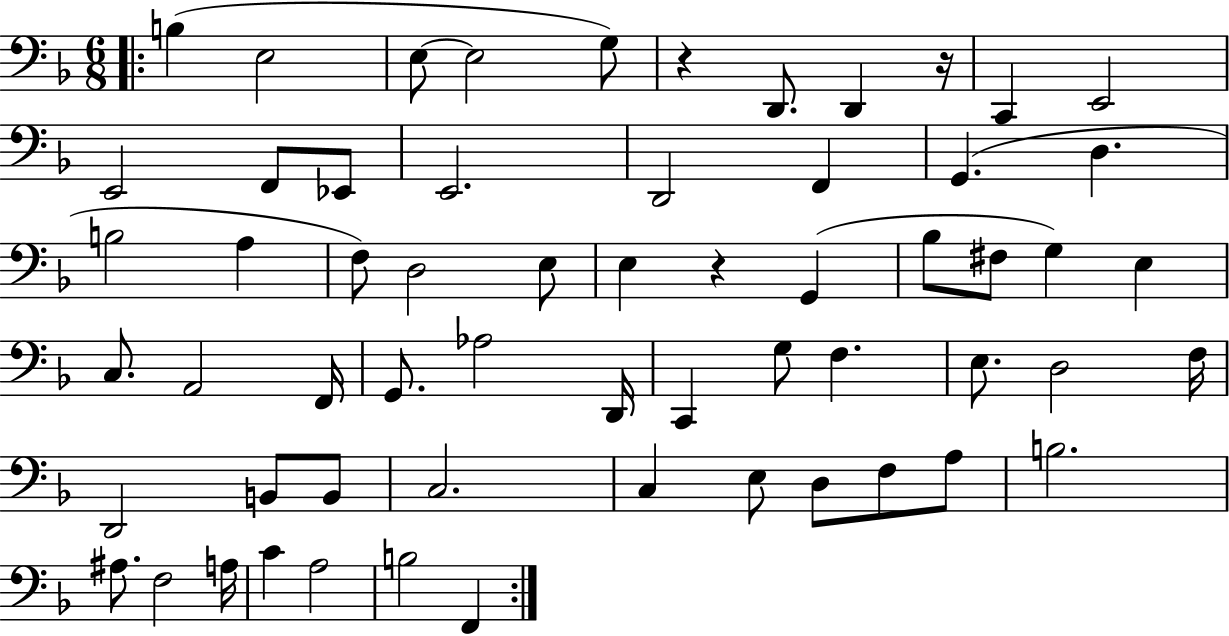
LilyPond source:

{
  \clef bass
  \numericTimeSignature
  \time 6/8
  \key f \major
  \repeat volta 2 { \bar ".|:" b4( e2 | e8~ e2 g8) | r4 d,8. d,4 r16 | c,4 e,2 | \break e,2 f,8 ees,8 | e,2. | d,2 f,4 | g,4.( d4. | \break b2 a4 | f8) d2 e8 | e4 r4 g,4( | bes8 fis8 g4) e4 | \break c8. a,2 f,16 | g,8. aes2 d,16 | c,4 g8 f4. | e8. d2 f16 | \break d,2 b,8 b,8 | c2. | c4 e8 d8 f8 a8 | b2. | \break ais8. f2 a16 | c'4 a2 | b2 f,4 | }
}